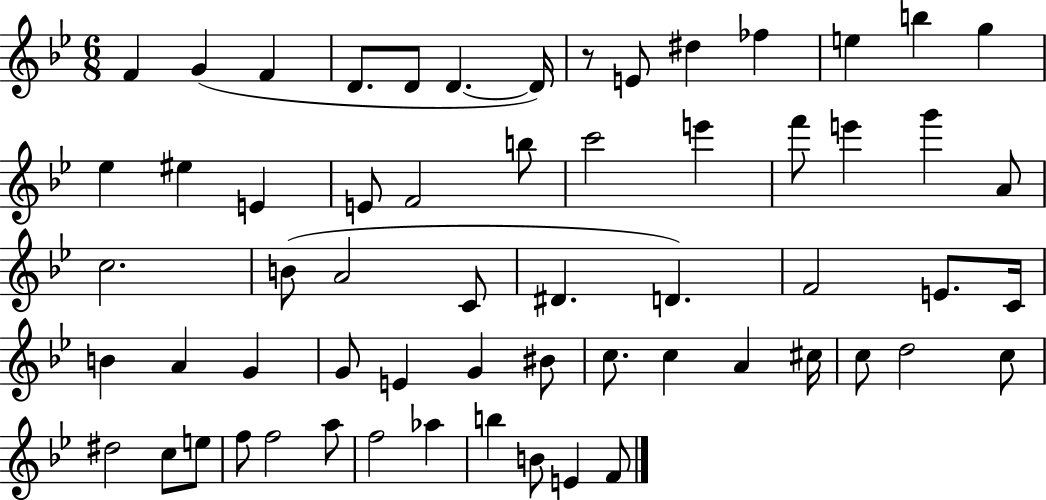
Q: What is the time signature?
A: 6/8